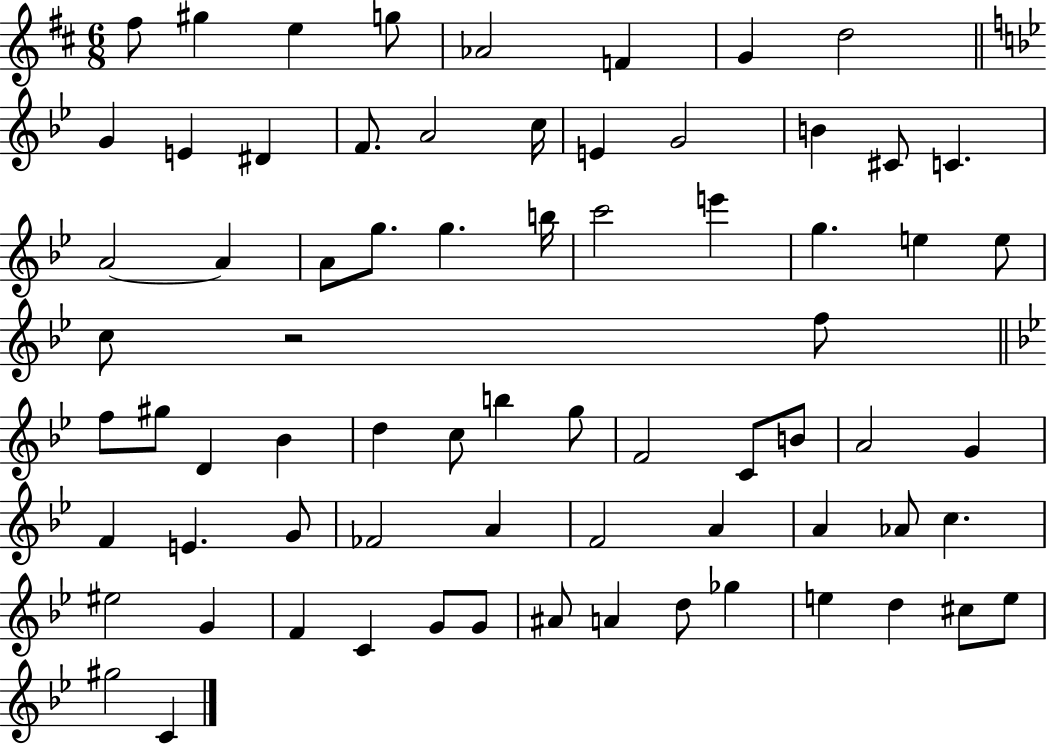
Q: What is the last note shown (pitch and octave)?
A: C4